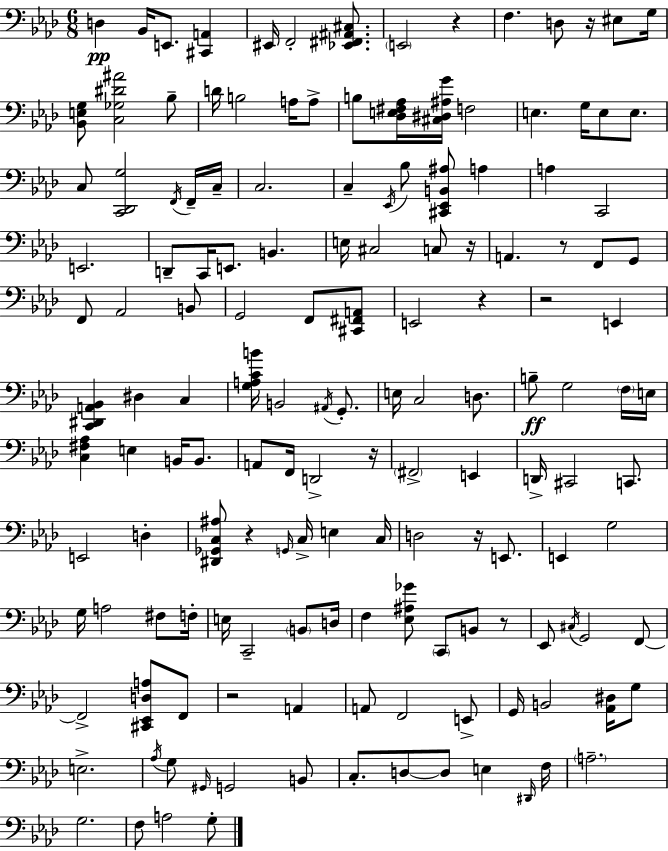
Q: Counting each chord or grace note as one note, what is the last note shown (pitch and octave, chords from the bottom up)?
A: G3